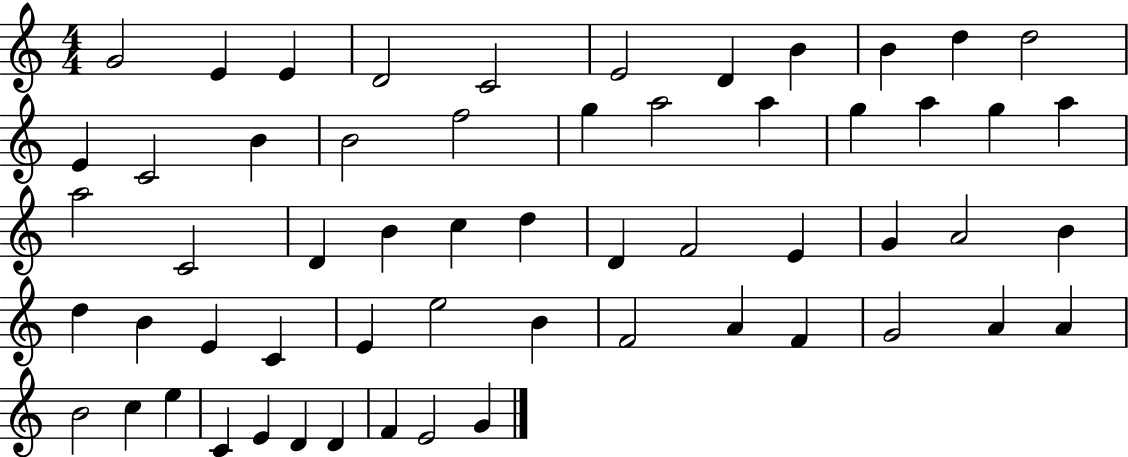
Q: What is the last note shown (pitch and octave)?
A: G4